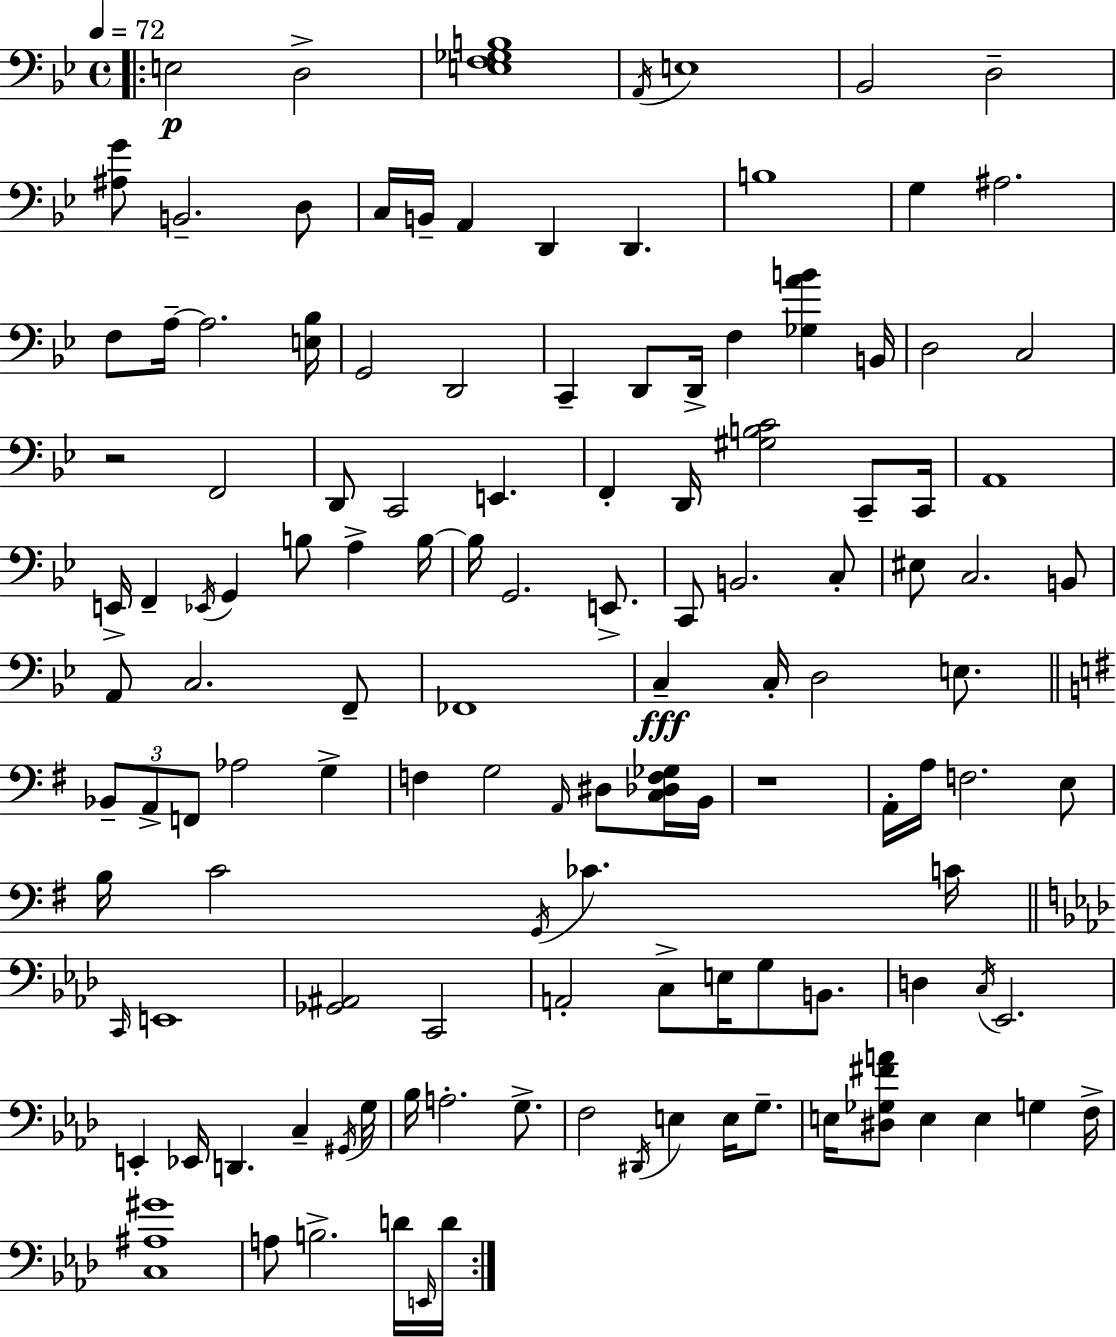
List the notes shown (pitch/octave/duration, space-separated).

E3/h D3/h [E3,F3,Gb3,B3]/w {A2/s} E3/w Bb2/h D3/h [A#3,G4]/e B2/h. D3/e C3/s B2/s A2/q D2/q D2/q. B3/w G3/q A#3/h. F3/e A3/s A3/h. [E3,Bb3]/s G2/h D2/h C2/q D2/e D2/s F3/q [Gb3,A4,B4]/q B2/s D3/h C3/h R/h F2/h D2/e C2/h E2/q. F2/q D2/s [G#3,B3,C4]/h C2/e C2/s A2/w E2/s F2/q {Eb2/s} G2/q B3/e A3/q B3/s B3/s G2/h. E2/e. C2/e B2/h. C3/e E#3/e C3/h. B2/e A2/e C3/h. F2/e Fb2/w C3/q C3/s D3/h E3/e. 3(Bb2/e A2/e F2/e) Ab3/h G3/q F3/q G3/h {A2/s} D#3/e [C3,Db3,F3,Gb3]/s B2/s R/w A2/s A3/s F3/h. E3/e B3/s C4/h {G2/s} Cb4/q. C4/s {C2/s} E2/w [Gb2,A#2]/h C2/h A2/h C3/e E3/s G3/e B2/e. D3/q {C3/s} Eb2/h. E2/q Eb2/s D2/q. C3/q {G#2/s} G3/s Bb3/s A3/h. G3/e. F3/h {D#2/s} E3/q E3/s G3/e. E3/s [D#3,Gb3,F#4,A4]/e E3/q E3/q G3/q F3/s [C3,A#3,G#4]/w A3/e B3/h. D4/s {E2/s} D4/s